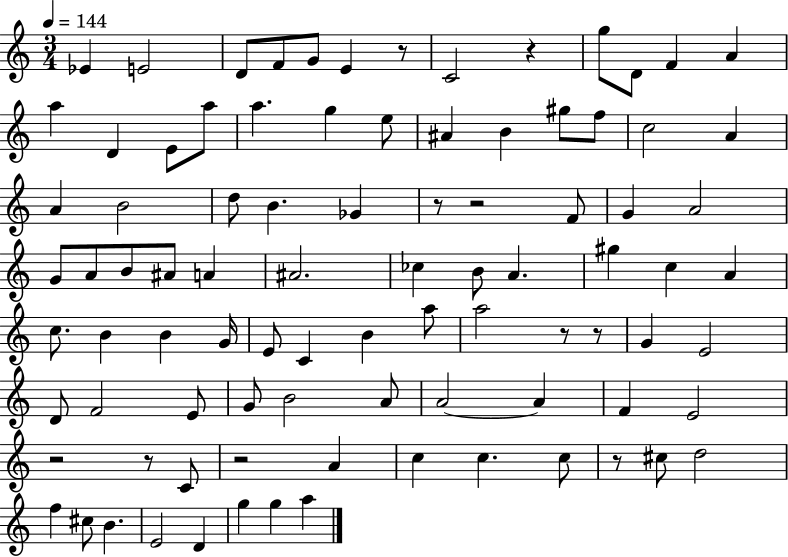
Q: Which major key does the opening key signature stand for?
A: C major